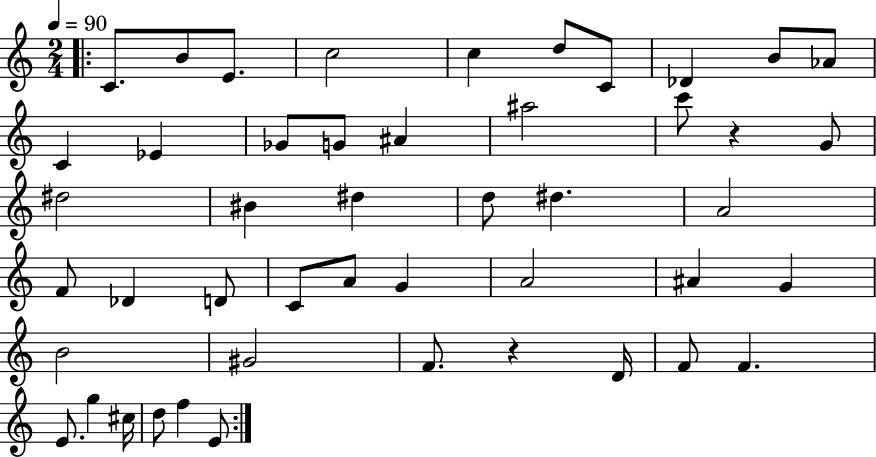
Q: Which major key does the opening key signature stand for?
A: C major